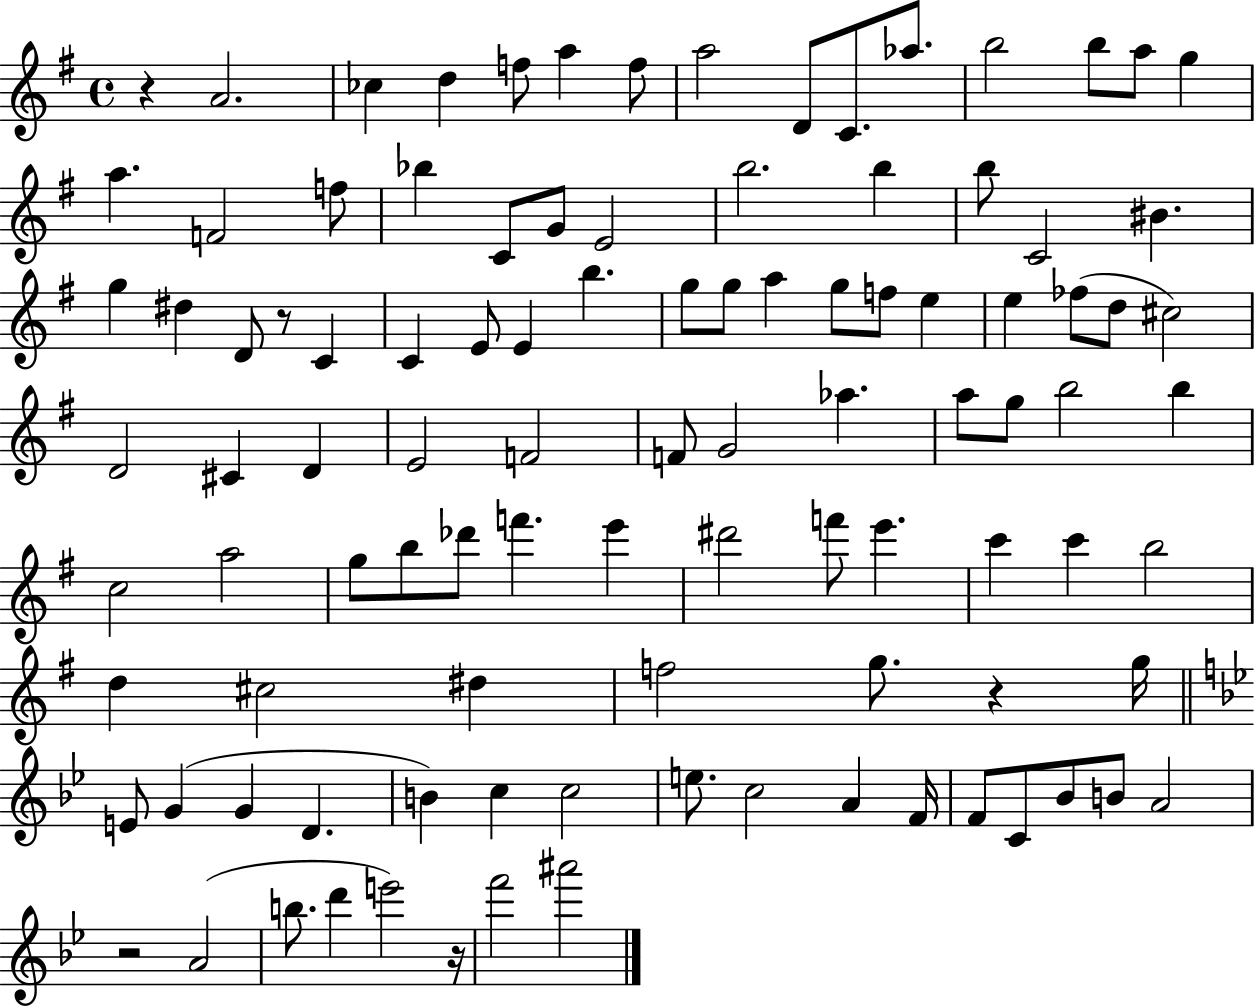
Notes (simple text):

R/q A4/h. Cb5/q D5/q F5/e A5/q F5/e A5/h D4/e C4/e. Ab5/e. B5/h B5/e A5/e G5/q A5/q. F4/h F5/e Bb5/q C4/e G4/e E4/h B5/h. B5/q B5/e C4/h B#4/q. G5/q D#5/q D4/e R/e C4/q C4/q E4/e E4/q B5/q. G5/e G5/e A5/q G5/e F5/e E5/q E5/q Fb5/e D5/e C#5/h D4/h C#4/q D4/q E4/h F4/h F4/e G4/h Ab5/q. A5/e G5/e B5/h B5/q C5/h A5/h G5/e B5/e Db6/e F6/q. E6/q D#6/h F6/e E6/q. C6/q C6/q B5/h D5/q C#5/h D#5/q F5/h G5/e. R/q G5/s E4/e G4/q G4/q D4/q. B4/q C5/q C5/h E5/e. C5/h A4/q F4/s F4/e C4/e Bb4/e B4/e A4/h R/h A4/h B5/e. D6/q E6/h R/s F6/h A#6/h